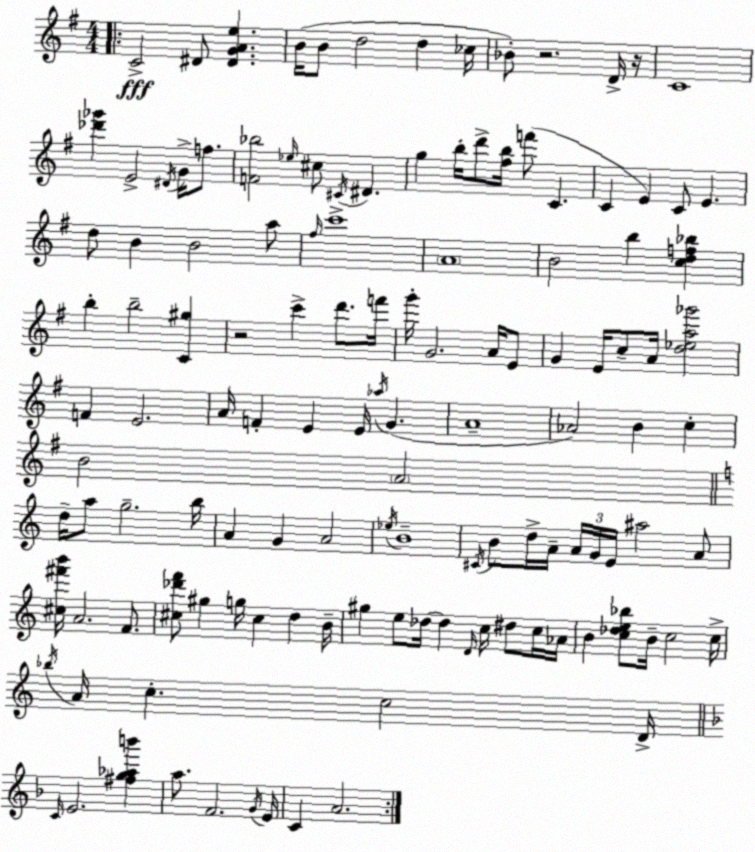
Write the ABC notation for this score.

X:1
T:
M:4/4
L:1/8
K:Em
|: !fff!!accent!C4 ^D [^DGAe]3 | (B/2 B d4 d2 _c/2 | ._B) z6 !accent!D/2 z/2 | C8 |
[_d'_g']2 !accent!E4 {/^D/2} !accent!=G/2 =f3/2 | [=F_b]4 {_e/2} ^c {/^C/2} ^D3 | g2 .b/2 !accent!d' [fb]/2 (=f' C3 | C2 E2) C E3 |
d B2 B4 a | {f/2} !accent!c'8 | A8 | B4 b2 [cd=f_b]2 |
.b2 !tenuto!b4 [C^g]2 | z4 !accent!c'2 d'3/2 =f'/2 | .g'/2 G6 A/2 E | G2 E/2 !tenuto!c A/2 [d_ea_g']4 |
=F2 E6 | A/2 .=F2 E2 E/2 {/_a/2} (G3 | !tenuto!A8 | _A4) B2 .c2 |
B4 A4 ||
K:C
!tenuto!d/2 a !tenuto!g6 b/2 | A2 G2 A4 | {/_e/2} !tenuto!B8 | {/^C/2} B !accent!d/2 !tenuto!A/2 (3A/2 G/2 E/2 ^a4 =A |
[^c^f'b']/2 A6 =F3/2 | [^c_d'f'] ^g2 =g/2 ^c2 =d2 !tenuto!B/2 | ^g2 e _d/2- _d2 {=D/2} c/2 ^d c/2 _A/2 | B2 [c_de_b] !tenuto!=B/2 c4 !accent!c/2 |
{/_b/2} A/2 .c3 c4 !accent!D/2 ||
K:F
{C/2} E6 [^fg_a=b']2 | a3/2 F6 {/G/2} E/2 | C2 A6 :|